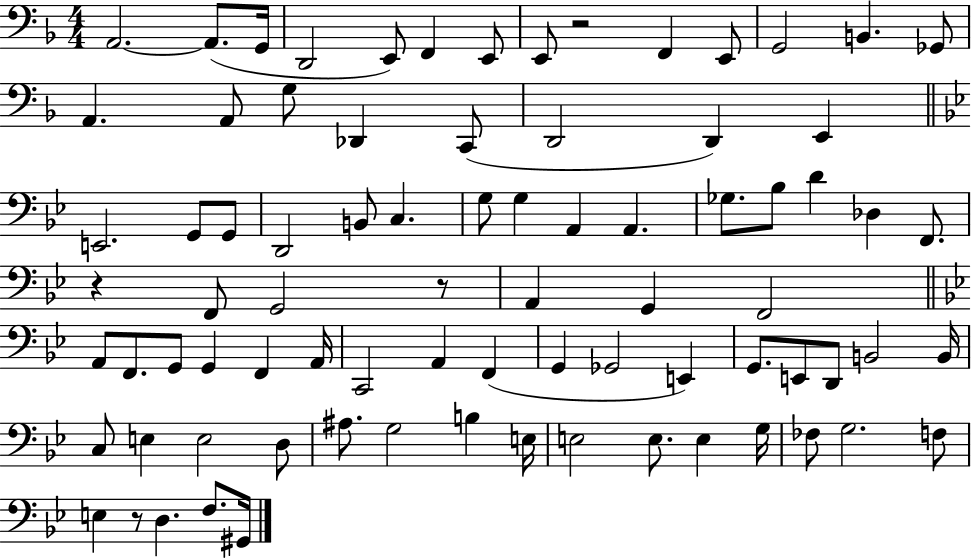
A2/h. A2/e. G2/s D2/h E2/e F2/q E2/e E2/e R/h F2/q E2/e G2/h B2/q. Gb2/e A2/q. A2/e G3/e Db2/q C2/e D2/h D2/q E2/q E2/h. G2/e G2/e D2/h B2/e C3/q. G3/e G3/q A2/q A2/q. Gb3/e. Bb3/e D4/q Db3/q F2/e. R/q F2/e G2/h R/e A2/q G2/q F2/h A2/e F2/e. G2/e G2/q F2/q A2/s C2/h A2/q F2/q G2/q Gb2/h E2/q G2/e. E2/e D2/e B2/h B2/s C3/e E3/q E3/h D3/e A#3/e. G3/h B3/q E3/s E3/h E3/e. E3/q G3/s Fb3/e G3/h. F3/e E3/q R/e D3/q. F3/e. G#2/s